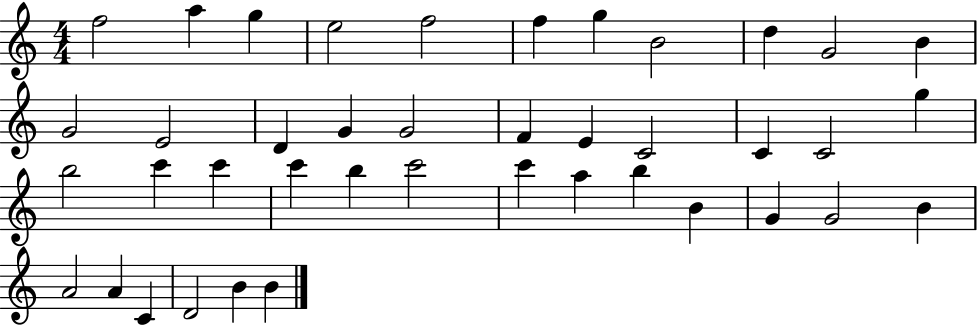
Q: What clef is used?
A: treble